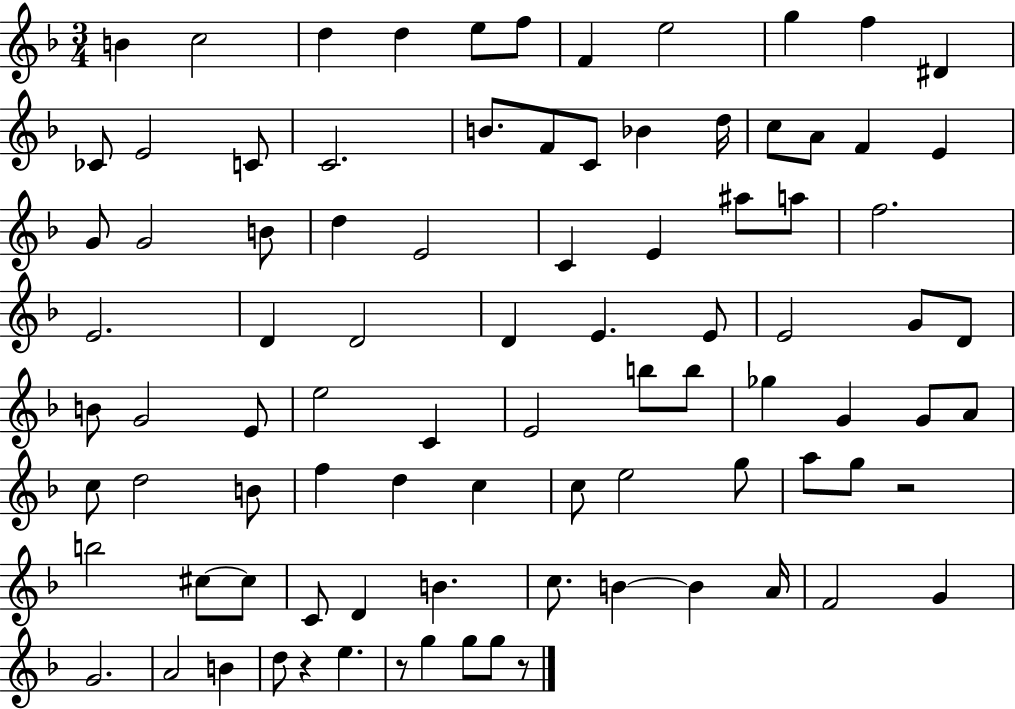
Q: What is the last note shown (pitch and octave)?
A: G5